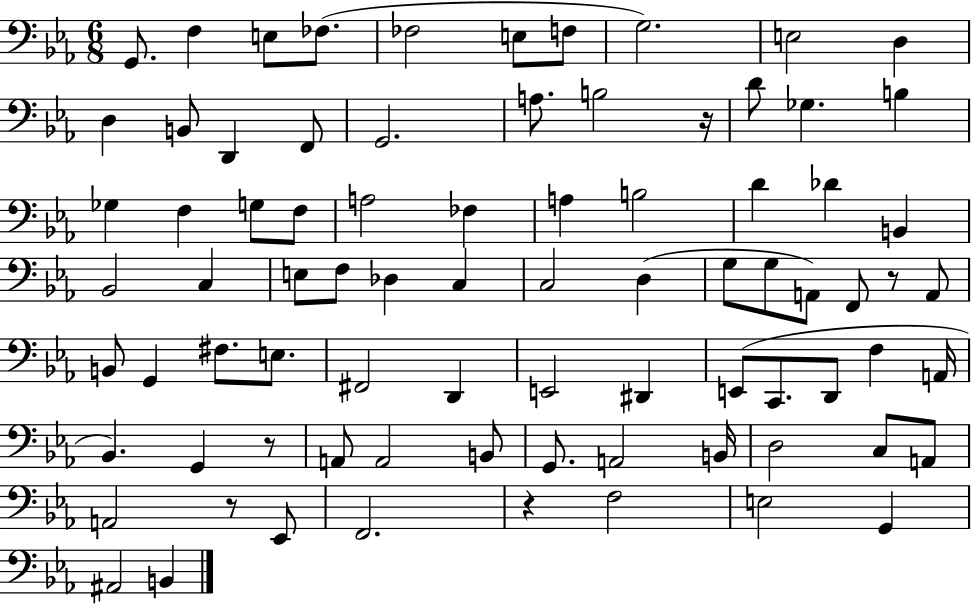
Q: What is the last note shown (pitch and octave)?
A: B2